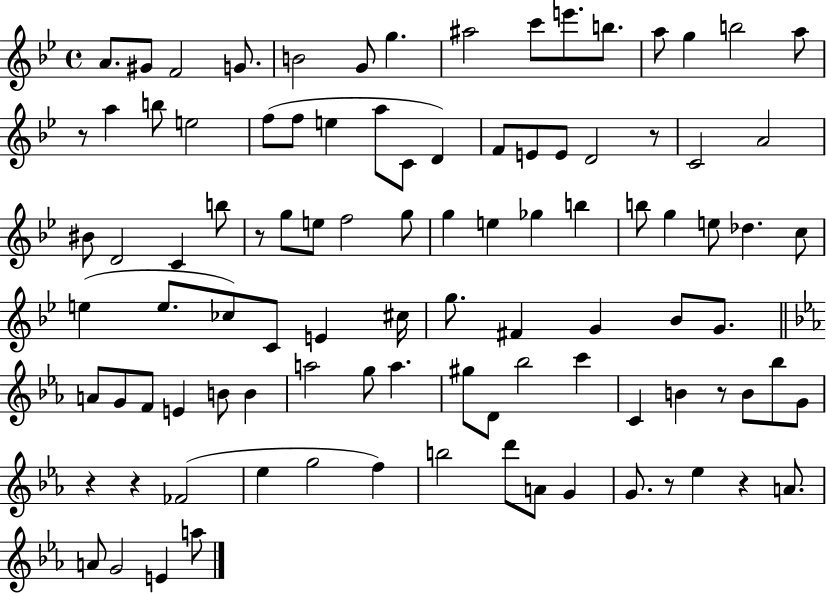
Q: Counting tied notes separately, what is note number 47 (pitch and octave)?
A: C5